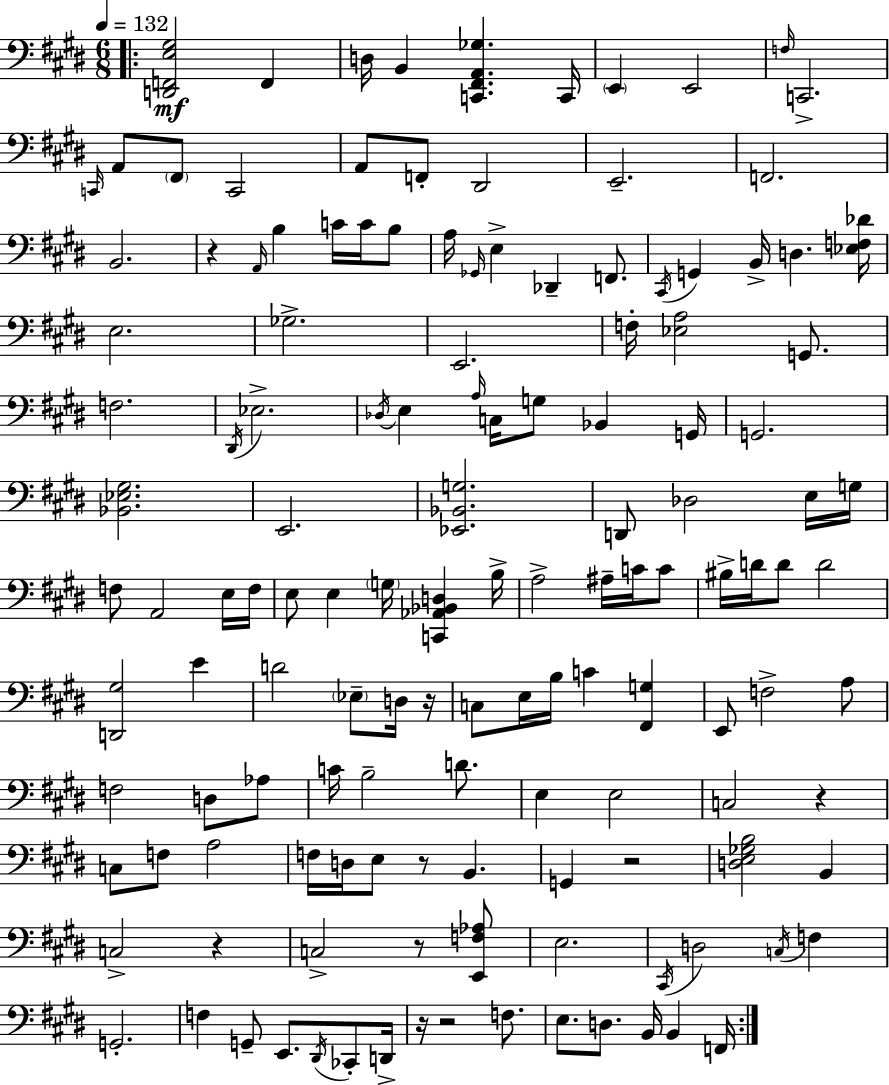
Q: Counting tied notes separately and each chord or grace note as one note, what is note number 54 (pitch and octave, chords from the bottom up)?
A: E2